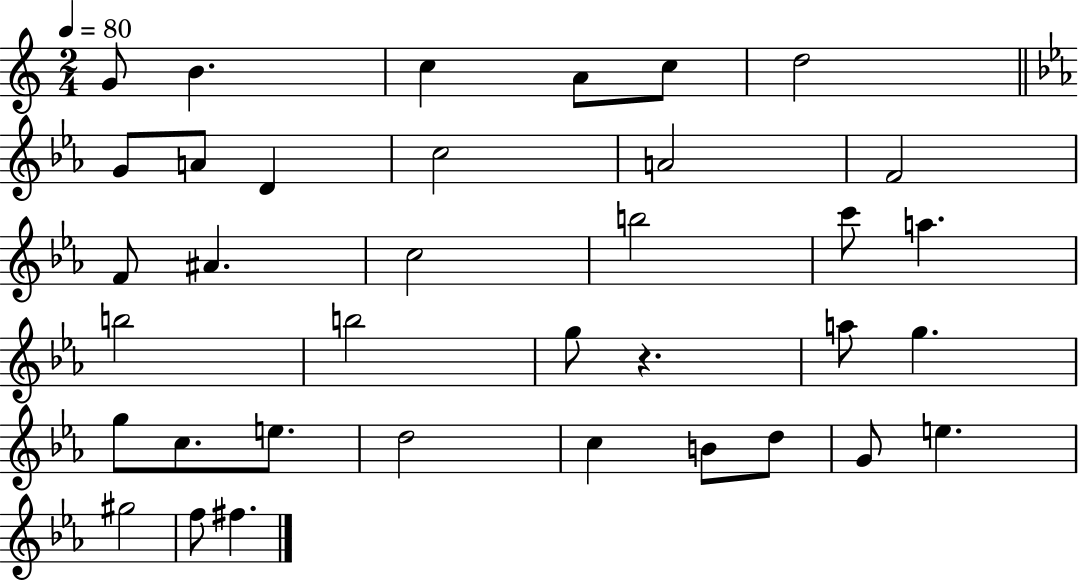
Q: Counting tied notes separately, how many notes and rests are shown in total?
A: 36